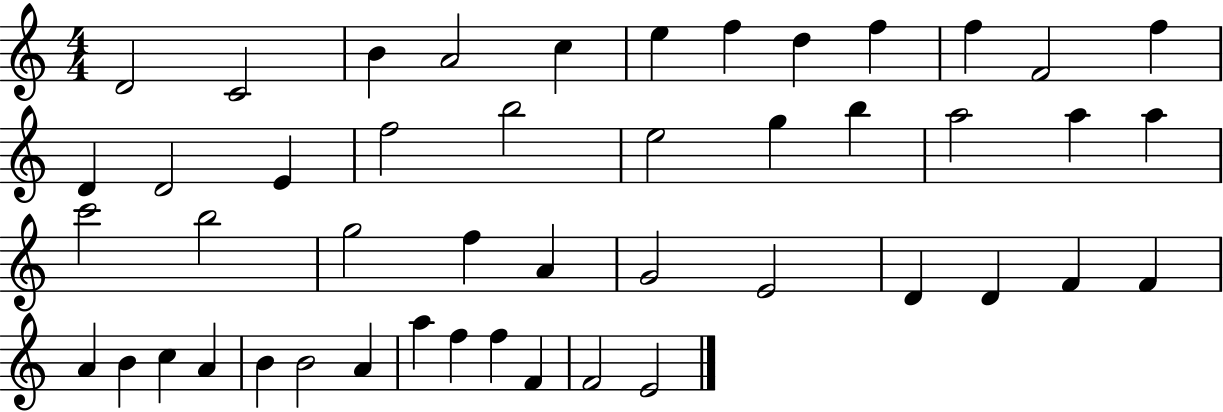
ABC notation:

X:1
T:
M:4/4
L:1/8
K:C
D4 C4 | B2 A4 c2 | e2 f2 d2 f2 | f2 F4 f2 |
D2 D4 E2 | f4 b4 | e4 g2 b2 | a4 a2 a2 |
c'4 b4 | g4 f2 A2 | G4 E4 | D2 D2 F2 F2 |
A2 B2 c2 A2 | B2 B4 A2 | a2 f2 f2 F2 | F4 E4 |]